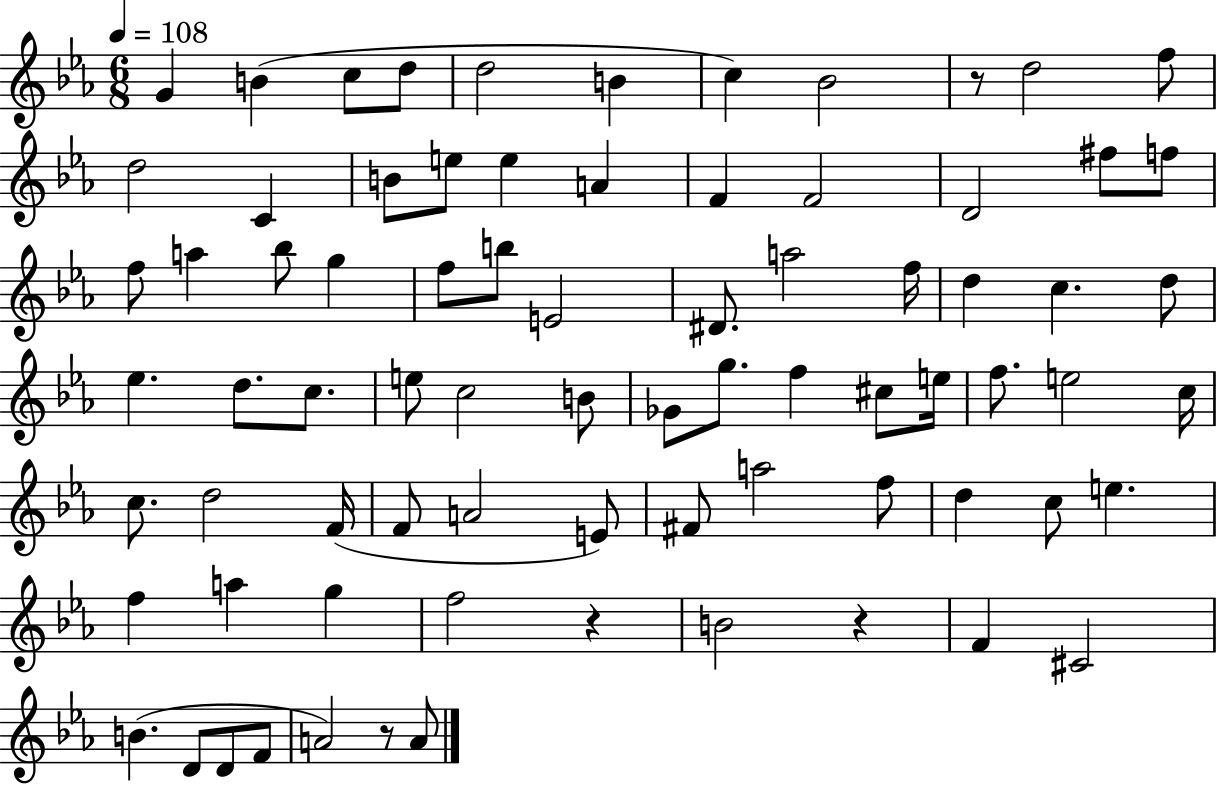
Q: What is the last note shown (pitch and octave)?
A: A4